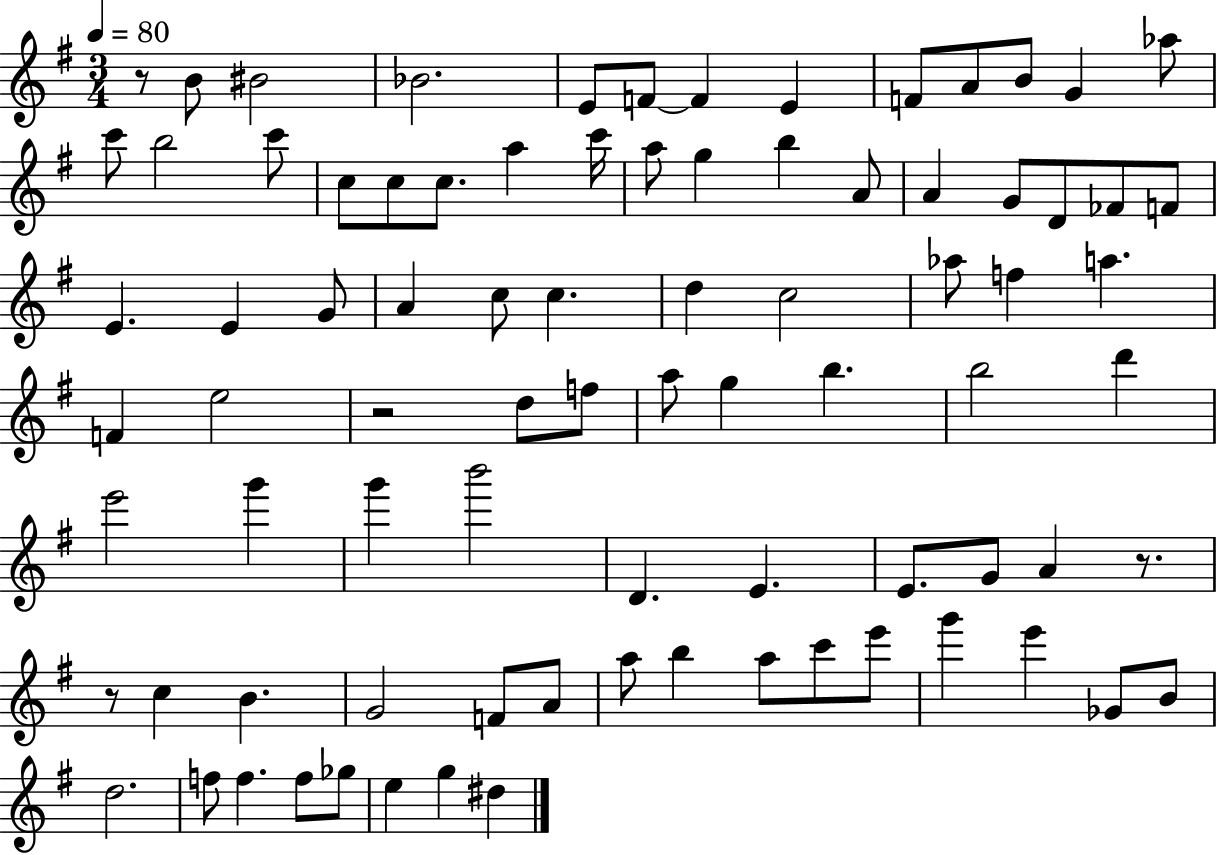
R/e B4/e B#4/h Bb4/h. E4/e F4/e F4/q E4/q F4/e A4/e B4/e G4/q Ab5/e C6/e B5/h C6/e C5/e C5/e C5/e. A5/q C6/s A5/e G5/q B5/q A4/e A4/q G4/e D4/e Fb4/e F4/e E4/q. E4/q G4/e A4/q C5/e C5/q. D5/q C5/h Ab5/e F5/q A5/q. F4/q E5/h R/h D5/e F5/e A5/e G5/q B5/q. B5/h D6/q E6/h G6/q G6/q B6/h D4/q. E4/q. E4/e. G4/e A4/q R/e. R/e C5/q B4/q. G4/h F4/e A4/e A5/e B5/q A5/e C6/e E6/e G6/q E6/q Gb4/e B4/e D5/h. F5/e F5/q. F5/e Gb5/e E5/q G5/q D#5/q